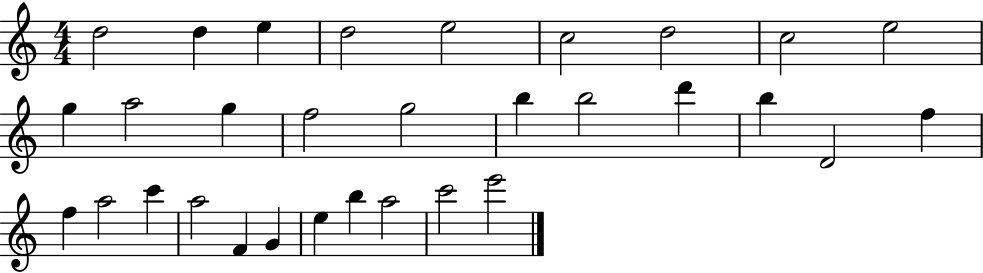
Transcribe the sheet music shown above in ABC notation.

X:1
T:
M:4/4
L:1/8
K:C
d4 d2 e2 | d4 e4 | c4 d4 | c4 e4 |
g2 a4 g2 | f4 g4 | b2 b4 d'2 | b2 D4 f2 |
f2 a4 c'2 | a4 F2 G2 | e2 b2 a4 | c'4 e'4 |]